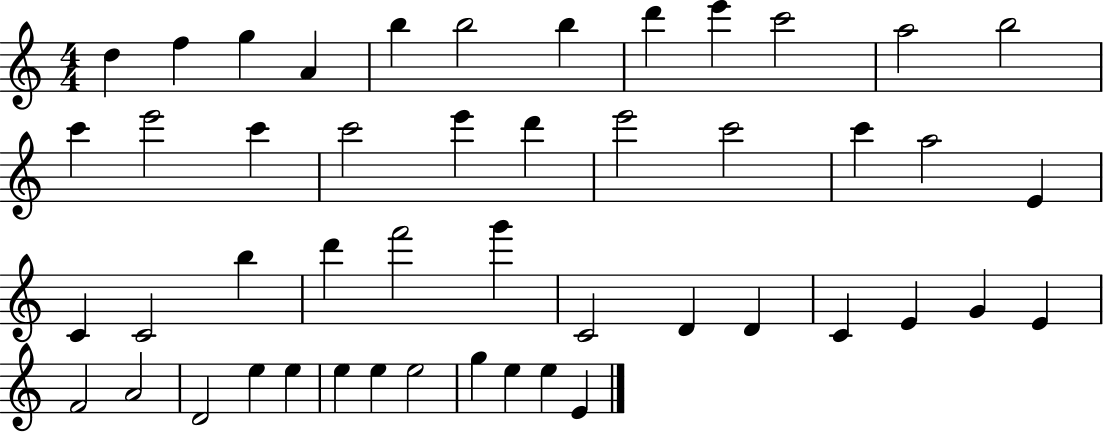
D5/q F5/q G5/q A4/q B5/q B5/h B5/q D6/q E6/q C6/h A5/h B5/h C6/q E6/h C6/q C6/h E6/q D6/q E6/h C6/h C6/q A5/h E4/q C4/q C4/h B5/q D6/q F6/h G6/q C4/h D4/q D4/q C4/q E4/q G4/q E4/q F4/h A4/h D4/h E5/q E5/q E5/q E5/q E5/h G5/q E5/q E5/q E4/q